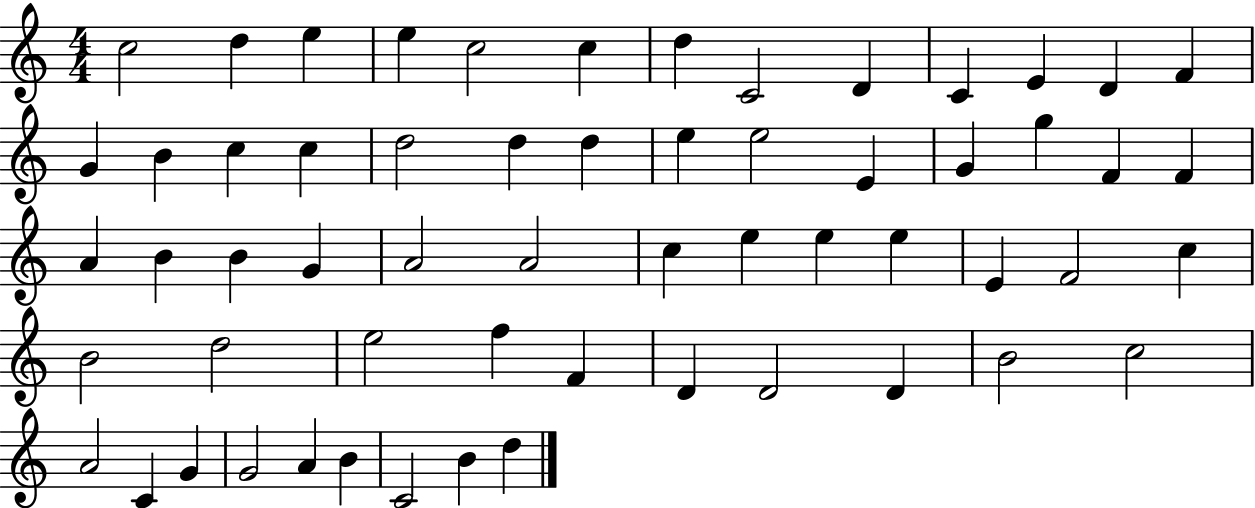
X:1
T:
M:4/4
L:1/8
K:C
c4 d2 e2 | e2 c4 c2 | d2 C4 D2 | C2 E2 D2 F2 |
G2 B2 c2 c2 | d4 d2 d2 | e2 e4 E2 | G2 g2 F2 F2 |
A2 B2 B2 G2 | A4 A4 | c2 e2 e2 e2 | E2 F4 c2 |
B4 d4 | e4 f2 F2 | D2 D4 D2 | B4 c4 |
A4 C2 G2 | G4 A2 B2 | C4 B2 d2 |]